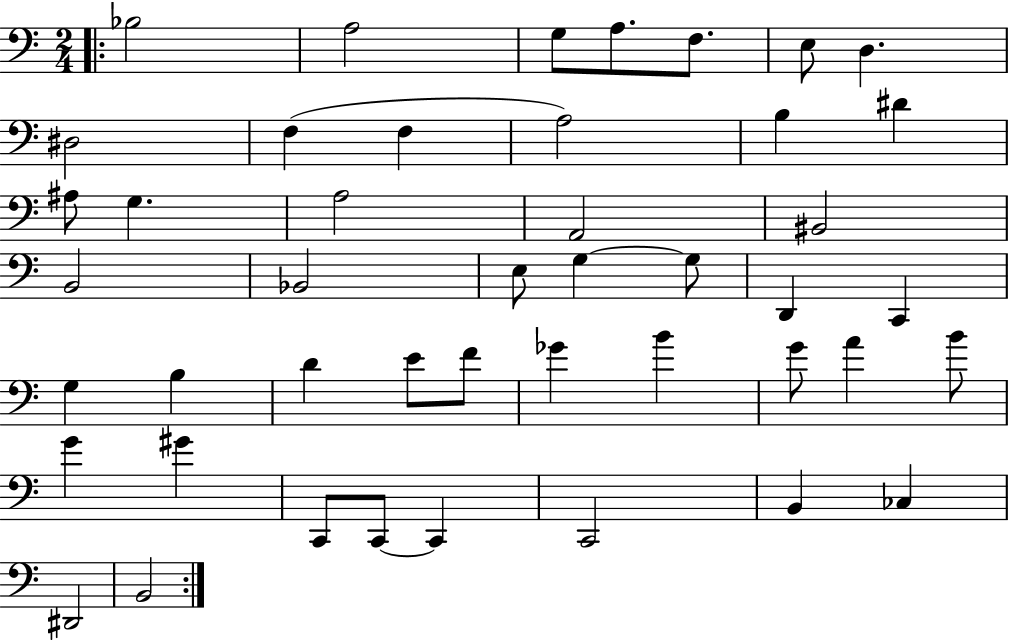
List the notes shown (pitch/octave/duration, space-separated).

Bb3/h A3/h G3/e A3/e. F3/e. E3/e D3/q. D#3/h F3/q F3/q A3/h B3/q D#4/q A#3/e G3/q. A3/h A2/h B#2/h B2/h Bb2/h E3/e G3/q G3/e D2/q C2/q G3/q B3/q D4/q E4/e F4/e Gb4/q B4/q G4/e A4/q B4/e G4/q G#4/q C2/e C2/e C2/q C2/h B2/q Cb3/q D#2/h B2/h